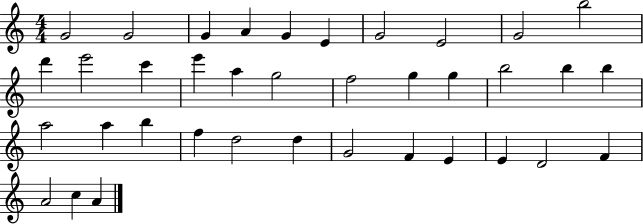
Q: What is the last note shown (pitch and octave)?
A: A4